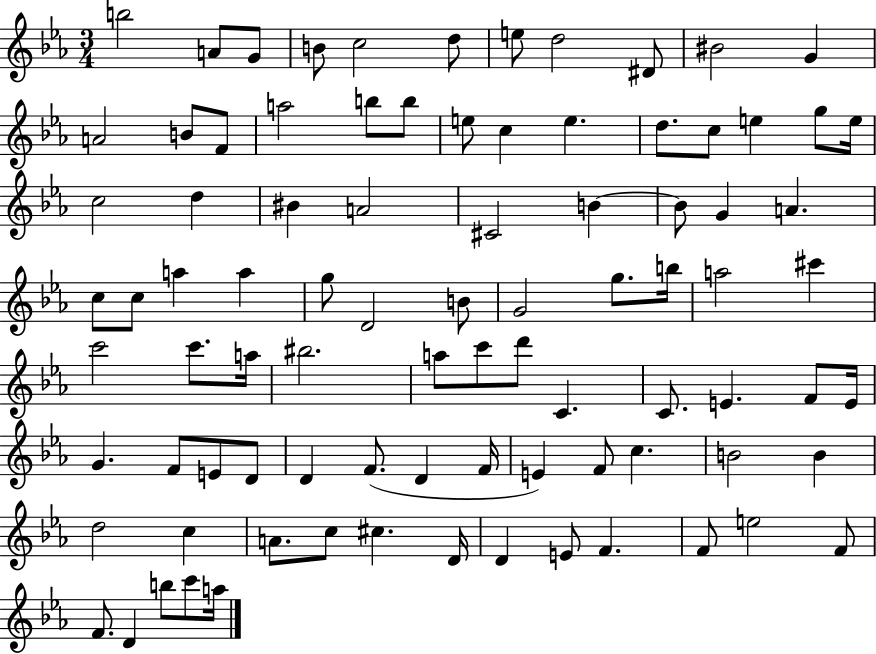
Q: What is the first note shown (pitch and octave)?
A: B5